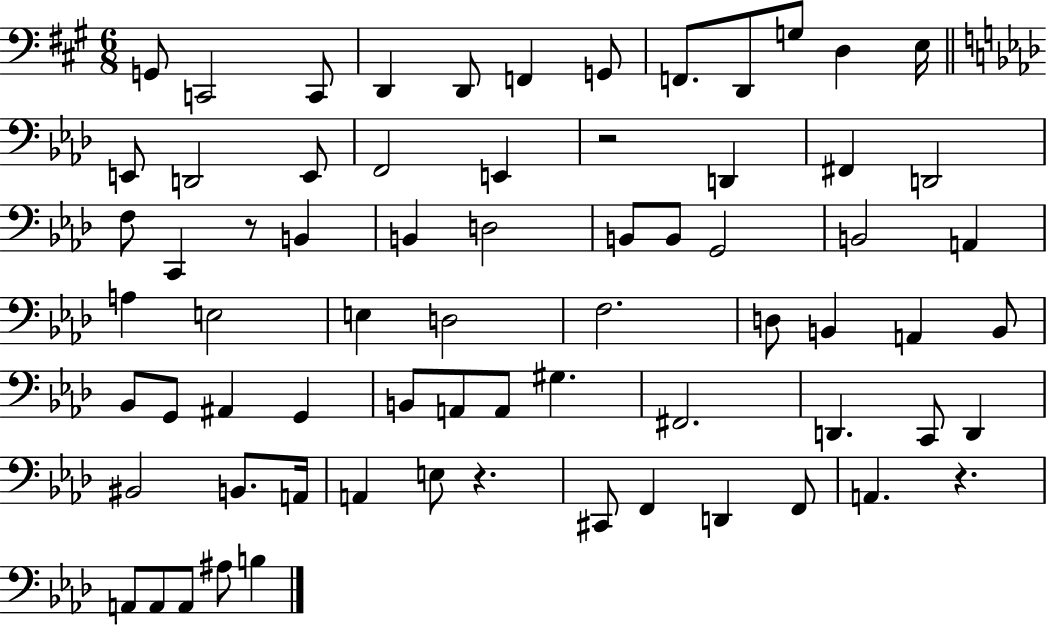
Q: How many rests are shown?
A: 4